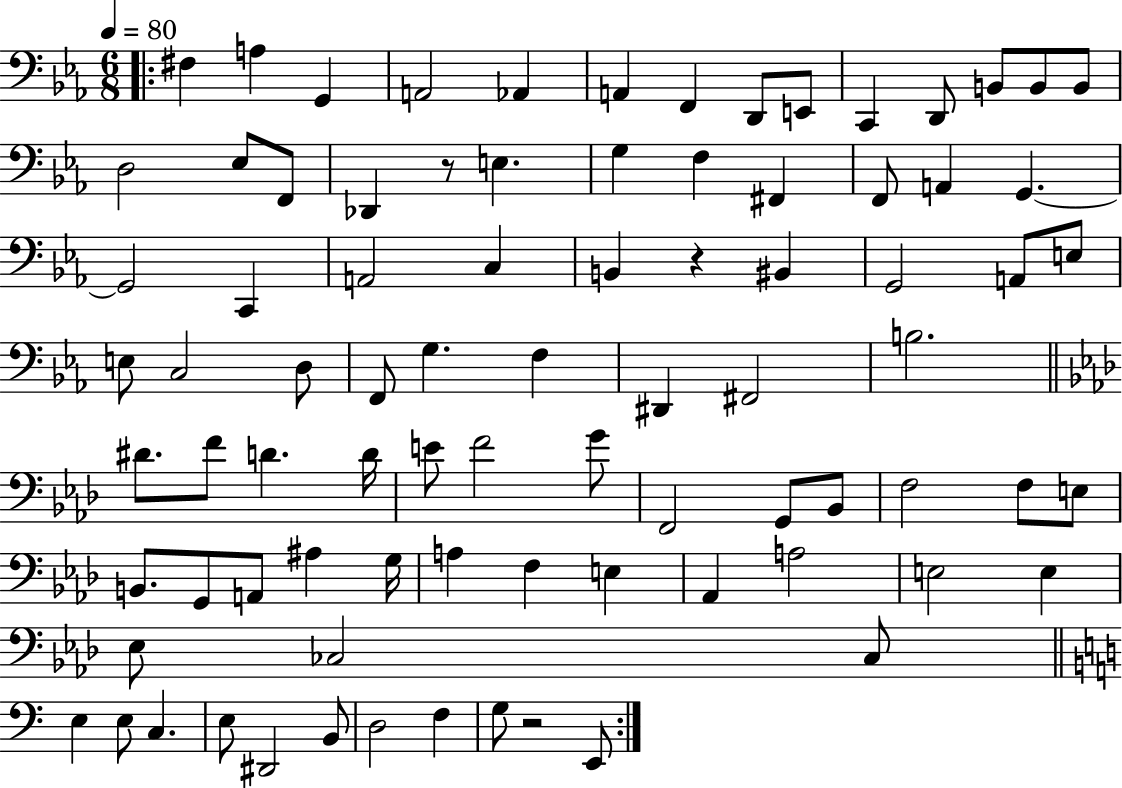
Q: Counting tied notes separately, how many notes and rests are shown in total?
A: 84